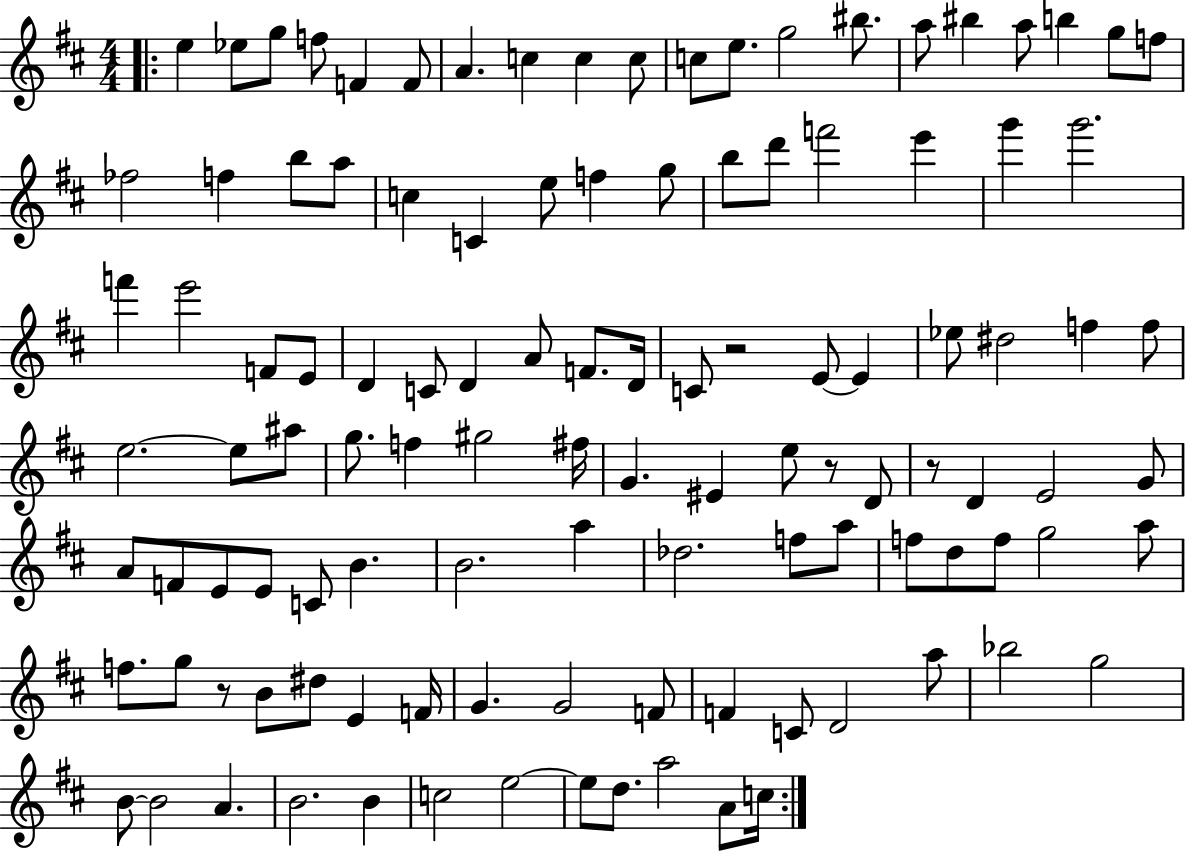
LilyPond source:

{
  \clef treble
  \numericTimeSignature
  \time 4/4
  \key d \major
  \repeat volta 2 { \bar ".|:" e''4 ees''8 g''8 f''8 f'4 f'8 | a'4. c''4 c''4 c''8 | c''8 e''8. g''2 bis''8. | a''8 bis''4 a''8 b''4 g''8 f''8 | \break fes''2 f''4 b''8 a''8 | c''4 c'4 e''8 f''4 g''8 | b''8 d'''8 f'''2 e'''4 | g'''4 g'''2. | \break f'''4 e'''2 f'8 e'8 | d'4 c'8 d'4 a'8 f'8. d'16 | c'8 r2 e'8~ e'4 | ees''8 dis''2 f''4 f''8 | \break e''2.~ e''8 ais''8 | g''8. f''4 gis''2 fis''16 | g'4. eis'4 e''8 r8 d'8 | r8 d'4 e'2 g'8 | \break a'8 f'8 e'8 e'8 c'8 b'4. | b'2. a''4 | des''2. f''8 a''8 | f''8 d''8 f''8 g''2 a''8 | \break f''8. g''8 r8 b'8 dis''8 e'4 f'16 | g'4. g'2 f'8 | f'4 c'8 d'2 a''8 | bes''2 g''2 | \break b'8~ b'2 a'4. | b'2. b'4 | c''2 e''2~ | e''8 d''8. a''2 a'8 c''16 | \break }
}